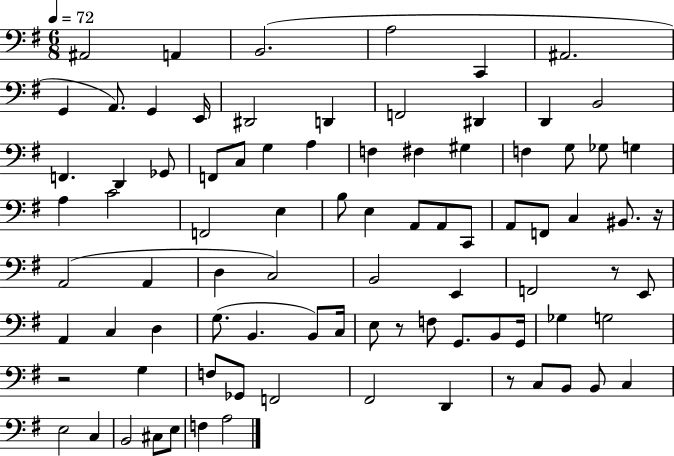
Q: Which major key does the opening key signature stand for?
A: G major